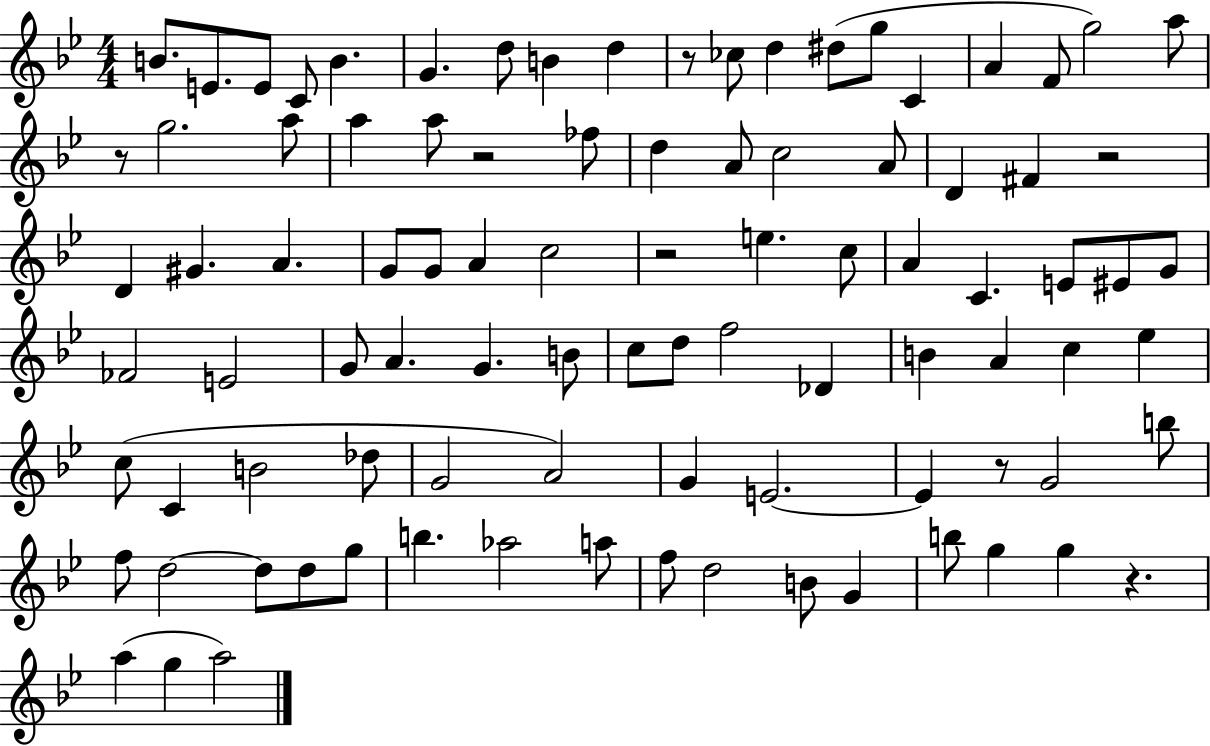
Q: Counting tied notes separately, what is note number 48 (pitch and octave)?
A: G4